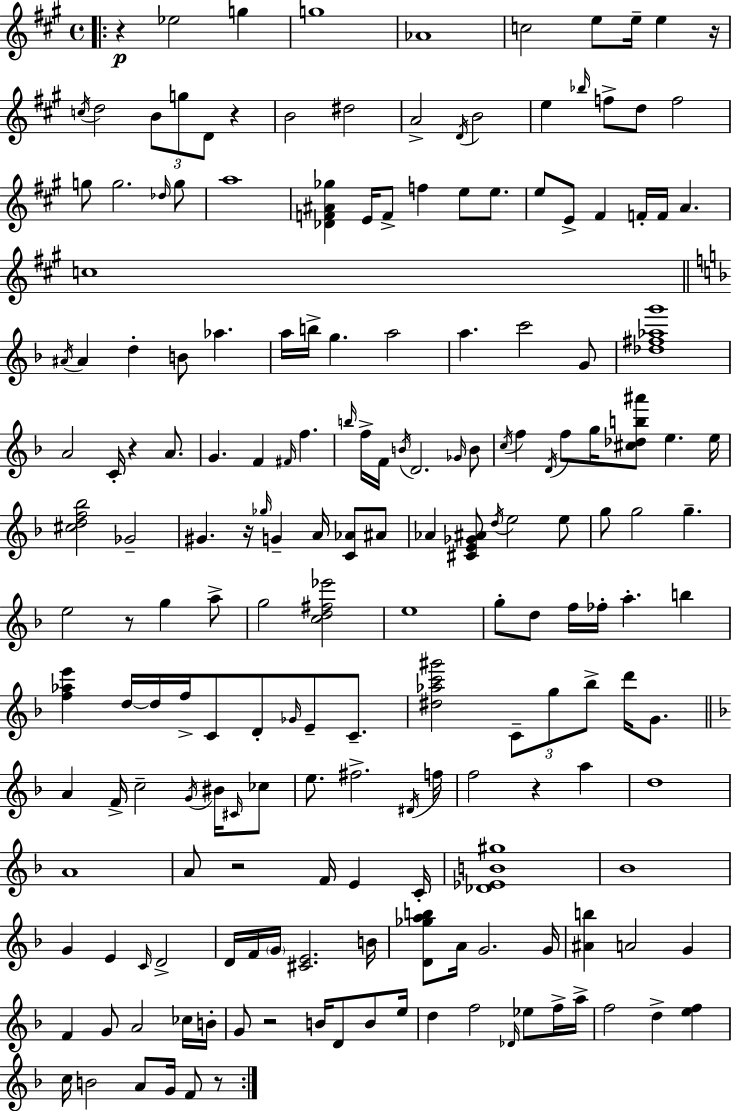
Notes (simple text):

R/q Eb5/h G5/q G5/w Ab4/w C5/h E5/e E5/s E5/q R/s {C5/s} D5/h 3(B4/e G5/e D4/e) R/q B4/h D#5/h A4/h {D4/s} B4/h E5/q {Bb5/s} F5/e D5/e F5/h G5/e G5/h. {Db5/s} G5/e A5/w [Db4,F4,A#4,Gb5]/q E4/s F4/e F5/q E5/e E5/e. E5/e E4/e F#4/q F4/s F4/s A4/q. C5/w {A#4/s} A#4/q D5/q B4/e Ab5/q. A5/s B5/s G5/q. A5/h A5/q. C6/h G4/e [Db5,F#5,Ab5,G6]/w A4/h C4/s R/q A4/e. G4/q. F4/q {F#4/s} F5/q. {B5/s} F5/s F4/s {B4/s} D4/h. {Gb4/s} B4/e {C5/s} F5/q {D4/s} F5/e G5/s [C#5,Db5,B5,A#6]/e E5/q. E5/s [C#5,D5,F5,Bb5]/h Gb4/h G#4/q. R/s {Gb5/s} G4/q A4/s [C4,Ab4]/e A#4/e Ab4/q [C#4,E4,Gb4,A#4]/e {D5/s} E5/h E5/e G5/e G5/h G5/q. E5/h R/e G5/q A5/e G5/h [C5,D5,F#5,Eb6]/h E5/w G5/e D5/e F5/s Fb5/s A5/q. B5/q [F5,Ab5,E6]/q D5/s D5/s F5/s C4/e D4/e {Gb4/s} E4/e C4/e. [D#5,Ab5,C6,G#6]/h 3(C4/e G5/e Bb5/e) D6/s G4/e. A4/q F4/s C5/h {G4/s} B#4/s {C#4/s} Cb5/e E5/e. F#5/h. {D#4/s} F5/s F5/h R/q A5/q D5/w A4/w A4/e R/h F4/s E4/q C4/s [Db4,Eb4,B4,G#5]/w Bb4/w G4/q E4/q {C4/s} D4/h D4/s F4/s G4/s [C#4,E4]/h. B4/s [D4,Gb5,A5,B5]/e A4/s G4/h. G4/s [A#4,B5]/q A4/h G4/q F4/q G4/e A4/h Cb5/s B4/s G4/e R/h B4/s D4/e B4/e E5/s D5/q F5/h {Db4/s} Eb5/e F5/s A5/s F5/h D5/q [E5,F5]/q C5/s B4/h A4/e G4/s F4/e R/e